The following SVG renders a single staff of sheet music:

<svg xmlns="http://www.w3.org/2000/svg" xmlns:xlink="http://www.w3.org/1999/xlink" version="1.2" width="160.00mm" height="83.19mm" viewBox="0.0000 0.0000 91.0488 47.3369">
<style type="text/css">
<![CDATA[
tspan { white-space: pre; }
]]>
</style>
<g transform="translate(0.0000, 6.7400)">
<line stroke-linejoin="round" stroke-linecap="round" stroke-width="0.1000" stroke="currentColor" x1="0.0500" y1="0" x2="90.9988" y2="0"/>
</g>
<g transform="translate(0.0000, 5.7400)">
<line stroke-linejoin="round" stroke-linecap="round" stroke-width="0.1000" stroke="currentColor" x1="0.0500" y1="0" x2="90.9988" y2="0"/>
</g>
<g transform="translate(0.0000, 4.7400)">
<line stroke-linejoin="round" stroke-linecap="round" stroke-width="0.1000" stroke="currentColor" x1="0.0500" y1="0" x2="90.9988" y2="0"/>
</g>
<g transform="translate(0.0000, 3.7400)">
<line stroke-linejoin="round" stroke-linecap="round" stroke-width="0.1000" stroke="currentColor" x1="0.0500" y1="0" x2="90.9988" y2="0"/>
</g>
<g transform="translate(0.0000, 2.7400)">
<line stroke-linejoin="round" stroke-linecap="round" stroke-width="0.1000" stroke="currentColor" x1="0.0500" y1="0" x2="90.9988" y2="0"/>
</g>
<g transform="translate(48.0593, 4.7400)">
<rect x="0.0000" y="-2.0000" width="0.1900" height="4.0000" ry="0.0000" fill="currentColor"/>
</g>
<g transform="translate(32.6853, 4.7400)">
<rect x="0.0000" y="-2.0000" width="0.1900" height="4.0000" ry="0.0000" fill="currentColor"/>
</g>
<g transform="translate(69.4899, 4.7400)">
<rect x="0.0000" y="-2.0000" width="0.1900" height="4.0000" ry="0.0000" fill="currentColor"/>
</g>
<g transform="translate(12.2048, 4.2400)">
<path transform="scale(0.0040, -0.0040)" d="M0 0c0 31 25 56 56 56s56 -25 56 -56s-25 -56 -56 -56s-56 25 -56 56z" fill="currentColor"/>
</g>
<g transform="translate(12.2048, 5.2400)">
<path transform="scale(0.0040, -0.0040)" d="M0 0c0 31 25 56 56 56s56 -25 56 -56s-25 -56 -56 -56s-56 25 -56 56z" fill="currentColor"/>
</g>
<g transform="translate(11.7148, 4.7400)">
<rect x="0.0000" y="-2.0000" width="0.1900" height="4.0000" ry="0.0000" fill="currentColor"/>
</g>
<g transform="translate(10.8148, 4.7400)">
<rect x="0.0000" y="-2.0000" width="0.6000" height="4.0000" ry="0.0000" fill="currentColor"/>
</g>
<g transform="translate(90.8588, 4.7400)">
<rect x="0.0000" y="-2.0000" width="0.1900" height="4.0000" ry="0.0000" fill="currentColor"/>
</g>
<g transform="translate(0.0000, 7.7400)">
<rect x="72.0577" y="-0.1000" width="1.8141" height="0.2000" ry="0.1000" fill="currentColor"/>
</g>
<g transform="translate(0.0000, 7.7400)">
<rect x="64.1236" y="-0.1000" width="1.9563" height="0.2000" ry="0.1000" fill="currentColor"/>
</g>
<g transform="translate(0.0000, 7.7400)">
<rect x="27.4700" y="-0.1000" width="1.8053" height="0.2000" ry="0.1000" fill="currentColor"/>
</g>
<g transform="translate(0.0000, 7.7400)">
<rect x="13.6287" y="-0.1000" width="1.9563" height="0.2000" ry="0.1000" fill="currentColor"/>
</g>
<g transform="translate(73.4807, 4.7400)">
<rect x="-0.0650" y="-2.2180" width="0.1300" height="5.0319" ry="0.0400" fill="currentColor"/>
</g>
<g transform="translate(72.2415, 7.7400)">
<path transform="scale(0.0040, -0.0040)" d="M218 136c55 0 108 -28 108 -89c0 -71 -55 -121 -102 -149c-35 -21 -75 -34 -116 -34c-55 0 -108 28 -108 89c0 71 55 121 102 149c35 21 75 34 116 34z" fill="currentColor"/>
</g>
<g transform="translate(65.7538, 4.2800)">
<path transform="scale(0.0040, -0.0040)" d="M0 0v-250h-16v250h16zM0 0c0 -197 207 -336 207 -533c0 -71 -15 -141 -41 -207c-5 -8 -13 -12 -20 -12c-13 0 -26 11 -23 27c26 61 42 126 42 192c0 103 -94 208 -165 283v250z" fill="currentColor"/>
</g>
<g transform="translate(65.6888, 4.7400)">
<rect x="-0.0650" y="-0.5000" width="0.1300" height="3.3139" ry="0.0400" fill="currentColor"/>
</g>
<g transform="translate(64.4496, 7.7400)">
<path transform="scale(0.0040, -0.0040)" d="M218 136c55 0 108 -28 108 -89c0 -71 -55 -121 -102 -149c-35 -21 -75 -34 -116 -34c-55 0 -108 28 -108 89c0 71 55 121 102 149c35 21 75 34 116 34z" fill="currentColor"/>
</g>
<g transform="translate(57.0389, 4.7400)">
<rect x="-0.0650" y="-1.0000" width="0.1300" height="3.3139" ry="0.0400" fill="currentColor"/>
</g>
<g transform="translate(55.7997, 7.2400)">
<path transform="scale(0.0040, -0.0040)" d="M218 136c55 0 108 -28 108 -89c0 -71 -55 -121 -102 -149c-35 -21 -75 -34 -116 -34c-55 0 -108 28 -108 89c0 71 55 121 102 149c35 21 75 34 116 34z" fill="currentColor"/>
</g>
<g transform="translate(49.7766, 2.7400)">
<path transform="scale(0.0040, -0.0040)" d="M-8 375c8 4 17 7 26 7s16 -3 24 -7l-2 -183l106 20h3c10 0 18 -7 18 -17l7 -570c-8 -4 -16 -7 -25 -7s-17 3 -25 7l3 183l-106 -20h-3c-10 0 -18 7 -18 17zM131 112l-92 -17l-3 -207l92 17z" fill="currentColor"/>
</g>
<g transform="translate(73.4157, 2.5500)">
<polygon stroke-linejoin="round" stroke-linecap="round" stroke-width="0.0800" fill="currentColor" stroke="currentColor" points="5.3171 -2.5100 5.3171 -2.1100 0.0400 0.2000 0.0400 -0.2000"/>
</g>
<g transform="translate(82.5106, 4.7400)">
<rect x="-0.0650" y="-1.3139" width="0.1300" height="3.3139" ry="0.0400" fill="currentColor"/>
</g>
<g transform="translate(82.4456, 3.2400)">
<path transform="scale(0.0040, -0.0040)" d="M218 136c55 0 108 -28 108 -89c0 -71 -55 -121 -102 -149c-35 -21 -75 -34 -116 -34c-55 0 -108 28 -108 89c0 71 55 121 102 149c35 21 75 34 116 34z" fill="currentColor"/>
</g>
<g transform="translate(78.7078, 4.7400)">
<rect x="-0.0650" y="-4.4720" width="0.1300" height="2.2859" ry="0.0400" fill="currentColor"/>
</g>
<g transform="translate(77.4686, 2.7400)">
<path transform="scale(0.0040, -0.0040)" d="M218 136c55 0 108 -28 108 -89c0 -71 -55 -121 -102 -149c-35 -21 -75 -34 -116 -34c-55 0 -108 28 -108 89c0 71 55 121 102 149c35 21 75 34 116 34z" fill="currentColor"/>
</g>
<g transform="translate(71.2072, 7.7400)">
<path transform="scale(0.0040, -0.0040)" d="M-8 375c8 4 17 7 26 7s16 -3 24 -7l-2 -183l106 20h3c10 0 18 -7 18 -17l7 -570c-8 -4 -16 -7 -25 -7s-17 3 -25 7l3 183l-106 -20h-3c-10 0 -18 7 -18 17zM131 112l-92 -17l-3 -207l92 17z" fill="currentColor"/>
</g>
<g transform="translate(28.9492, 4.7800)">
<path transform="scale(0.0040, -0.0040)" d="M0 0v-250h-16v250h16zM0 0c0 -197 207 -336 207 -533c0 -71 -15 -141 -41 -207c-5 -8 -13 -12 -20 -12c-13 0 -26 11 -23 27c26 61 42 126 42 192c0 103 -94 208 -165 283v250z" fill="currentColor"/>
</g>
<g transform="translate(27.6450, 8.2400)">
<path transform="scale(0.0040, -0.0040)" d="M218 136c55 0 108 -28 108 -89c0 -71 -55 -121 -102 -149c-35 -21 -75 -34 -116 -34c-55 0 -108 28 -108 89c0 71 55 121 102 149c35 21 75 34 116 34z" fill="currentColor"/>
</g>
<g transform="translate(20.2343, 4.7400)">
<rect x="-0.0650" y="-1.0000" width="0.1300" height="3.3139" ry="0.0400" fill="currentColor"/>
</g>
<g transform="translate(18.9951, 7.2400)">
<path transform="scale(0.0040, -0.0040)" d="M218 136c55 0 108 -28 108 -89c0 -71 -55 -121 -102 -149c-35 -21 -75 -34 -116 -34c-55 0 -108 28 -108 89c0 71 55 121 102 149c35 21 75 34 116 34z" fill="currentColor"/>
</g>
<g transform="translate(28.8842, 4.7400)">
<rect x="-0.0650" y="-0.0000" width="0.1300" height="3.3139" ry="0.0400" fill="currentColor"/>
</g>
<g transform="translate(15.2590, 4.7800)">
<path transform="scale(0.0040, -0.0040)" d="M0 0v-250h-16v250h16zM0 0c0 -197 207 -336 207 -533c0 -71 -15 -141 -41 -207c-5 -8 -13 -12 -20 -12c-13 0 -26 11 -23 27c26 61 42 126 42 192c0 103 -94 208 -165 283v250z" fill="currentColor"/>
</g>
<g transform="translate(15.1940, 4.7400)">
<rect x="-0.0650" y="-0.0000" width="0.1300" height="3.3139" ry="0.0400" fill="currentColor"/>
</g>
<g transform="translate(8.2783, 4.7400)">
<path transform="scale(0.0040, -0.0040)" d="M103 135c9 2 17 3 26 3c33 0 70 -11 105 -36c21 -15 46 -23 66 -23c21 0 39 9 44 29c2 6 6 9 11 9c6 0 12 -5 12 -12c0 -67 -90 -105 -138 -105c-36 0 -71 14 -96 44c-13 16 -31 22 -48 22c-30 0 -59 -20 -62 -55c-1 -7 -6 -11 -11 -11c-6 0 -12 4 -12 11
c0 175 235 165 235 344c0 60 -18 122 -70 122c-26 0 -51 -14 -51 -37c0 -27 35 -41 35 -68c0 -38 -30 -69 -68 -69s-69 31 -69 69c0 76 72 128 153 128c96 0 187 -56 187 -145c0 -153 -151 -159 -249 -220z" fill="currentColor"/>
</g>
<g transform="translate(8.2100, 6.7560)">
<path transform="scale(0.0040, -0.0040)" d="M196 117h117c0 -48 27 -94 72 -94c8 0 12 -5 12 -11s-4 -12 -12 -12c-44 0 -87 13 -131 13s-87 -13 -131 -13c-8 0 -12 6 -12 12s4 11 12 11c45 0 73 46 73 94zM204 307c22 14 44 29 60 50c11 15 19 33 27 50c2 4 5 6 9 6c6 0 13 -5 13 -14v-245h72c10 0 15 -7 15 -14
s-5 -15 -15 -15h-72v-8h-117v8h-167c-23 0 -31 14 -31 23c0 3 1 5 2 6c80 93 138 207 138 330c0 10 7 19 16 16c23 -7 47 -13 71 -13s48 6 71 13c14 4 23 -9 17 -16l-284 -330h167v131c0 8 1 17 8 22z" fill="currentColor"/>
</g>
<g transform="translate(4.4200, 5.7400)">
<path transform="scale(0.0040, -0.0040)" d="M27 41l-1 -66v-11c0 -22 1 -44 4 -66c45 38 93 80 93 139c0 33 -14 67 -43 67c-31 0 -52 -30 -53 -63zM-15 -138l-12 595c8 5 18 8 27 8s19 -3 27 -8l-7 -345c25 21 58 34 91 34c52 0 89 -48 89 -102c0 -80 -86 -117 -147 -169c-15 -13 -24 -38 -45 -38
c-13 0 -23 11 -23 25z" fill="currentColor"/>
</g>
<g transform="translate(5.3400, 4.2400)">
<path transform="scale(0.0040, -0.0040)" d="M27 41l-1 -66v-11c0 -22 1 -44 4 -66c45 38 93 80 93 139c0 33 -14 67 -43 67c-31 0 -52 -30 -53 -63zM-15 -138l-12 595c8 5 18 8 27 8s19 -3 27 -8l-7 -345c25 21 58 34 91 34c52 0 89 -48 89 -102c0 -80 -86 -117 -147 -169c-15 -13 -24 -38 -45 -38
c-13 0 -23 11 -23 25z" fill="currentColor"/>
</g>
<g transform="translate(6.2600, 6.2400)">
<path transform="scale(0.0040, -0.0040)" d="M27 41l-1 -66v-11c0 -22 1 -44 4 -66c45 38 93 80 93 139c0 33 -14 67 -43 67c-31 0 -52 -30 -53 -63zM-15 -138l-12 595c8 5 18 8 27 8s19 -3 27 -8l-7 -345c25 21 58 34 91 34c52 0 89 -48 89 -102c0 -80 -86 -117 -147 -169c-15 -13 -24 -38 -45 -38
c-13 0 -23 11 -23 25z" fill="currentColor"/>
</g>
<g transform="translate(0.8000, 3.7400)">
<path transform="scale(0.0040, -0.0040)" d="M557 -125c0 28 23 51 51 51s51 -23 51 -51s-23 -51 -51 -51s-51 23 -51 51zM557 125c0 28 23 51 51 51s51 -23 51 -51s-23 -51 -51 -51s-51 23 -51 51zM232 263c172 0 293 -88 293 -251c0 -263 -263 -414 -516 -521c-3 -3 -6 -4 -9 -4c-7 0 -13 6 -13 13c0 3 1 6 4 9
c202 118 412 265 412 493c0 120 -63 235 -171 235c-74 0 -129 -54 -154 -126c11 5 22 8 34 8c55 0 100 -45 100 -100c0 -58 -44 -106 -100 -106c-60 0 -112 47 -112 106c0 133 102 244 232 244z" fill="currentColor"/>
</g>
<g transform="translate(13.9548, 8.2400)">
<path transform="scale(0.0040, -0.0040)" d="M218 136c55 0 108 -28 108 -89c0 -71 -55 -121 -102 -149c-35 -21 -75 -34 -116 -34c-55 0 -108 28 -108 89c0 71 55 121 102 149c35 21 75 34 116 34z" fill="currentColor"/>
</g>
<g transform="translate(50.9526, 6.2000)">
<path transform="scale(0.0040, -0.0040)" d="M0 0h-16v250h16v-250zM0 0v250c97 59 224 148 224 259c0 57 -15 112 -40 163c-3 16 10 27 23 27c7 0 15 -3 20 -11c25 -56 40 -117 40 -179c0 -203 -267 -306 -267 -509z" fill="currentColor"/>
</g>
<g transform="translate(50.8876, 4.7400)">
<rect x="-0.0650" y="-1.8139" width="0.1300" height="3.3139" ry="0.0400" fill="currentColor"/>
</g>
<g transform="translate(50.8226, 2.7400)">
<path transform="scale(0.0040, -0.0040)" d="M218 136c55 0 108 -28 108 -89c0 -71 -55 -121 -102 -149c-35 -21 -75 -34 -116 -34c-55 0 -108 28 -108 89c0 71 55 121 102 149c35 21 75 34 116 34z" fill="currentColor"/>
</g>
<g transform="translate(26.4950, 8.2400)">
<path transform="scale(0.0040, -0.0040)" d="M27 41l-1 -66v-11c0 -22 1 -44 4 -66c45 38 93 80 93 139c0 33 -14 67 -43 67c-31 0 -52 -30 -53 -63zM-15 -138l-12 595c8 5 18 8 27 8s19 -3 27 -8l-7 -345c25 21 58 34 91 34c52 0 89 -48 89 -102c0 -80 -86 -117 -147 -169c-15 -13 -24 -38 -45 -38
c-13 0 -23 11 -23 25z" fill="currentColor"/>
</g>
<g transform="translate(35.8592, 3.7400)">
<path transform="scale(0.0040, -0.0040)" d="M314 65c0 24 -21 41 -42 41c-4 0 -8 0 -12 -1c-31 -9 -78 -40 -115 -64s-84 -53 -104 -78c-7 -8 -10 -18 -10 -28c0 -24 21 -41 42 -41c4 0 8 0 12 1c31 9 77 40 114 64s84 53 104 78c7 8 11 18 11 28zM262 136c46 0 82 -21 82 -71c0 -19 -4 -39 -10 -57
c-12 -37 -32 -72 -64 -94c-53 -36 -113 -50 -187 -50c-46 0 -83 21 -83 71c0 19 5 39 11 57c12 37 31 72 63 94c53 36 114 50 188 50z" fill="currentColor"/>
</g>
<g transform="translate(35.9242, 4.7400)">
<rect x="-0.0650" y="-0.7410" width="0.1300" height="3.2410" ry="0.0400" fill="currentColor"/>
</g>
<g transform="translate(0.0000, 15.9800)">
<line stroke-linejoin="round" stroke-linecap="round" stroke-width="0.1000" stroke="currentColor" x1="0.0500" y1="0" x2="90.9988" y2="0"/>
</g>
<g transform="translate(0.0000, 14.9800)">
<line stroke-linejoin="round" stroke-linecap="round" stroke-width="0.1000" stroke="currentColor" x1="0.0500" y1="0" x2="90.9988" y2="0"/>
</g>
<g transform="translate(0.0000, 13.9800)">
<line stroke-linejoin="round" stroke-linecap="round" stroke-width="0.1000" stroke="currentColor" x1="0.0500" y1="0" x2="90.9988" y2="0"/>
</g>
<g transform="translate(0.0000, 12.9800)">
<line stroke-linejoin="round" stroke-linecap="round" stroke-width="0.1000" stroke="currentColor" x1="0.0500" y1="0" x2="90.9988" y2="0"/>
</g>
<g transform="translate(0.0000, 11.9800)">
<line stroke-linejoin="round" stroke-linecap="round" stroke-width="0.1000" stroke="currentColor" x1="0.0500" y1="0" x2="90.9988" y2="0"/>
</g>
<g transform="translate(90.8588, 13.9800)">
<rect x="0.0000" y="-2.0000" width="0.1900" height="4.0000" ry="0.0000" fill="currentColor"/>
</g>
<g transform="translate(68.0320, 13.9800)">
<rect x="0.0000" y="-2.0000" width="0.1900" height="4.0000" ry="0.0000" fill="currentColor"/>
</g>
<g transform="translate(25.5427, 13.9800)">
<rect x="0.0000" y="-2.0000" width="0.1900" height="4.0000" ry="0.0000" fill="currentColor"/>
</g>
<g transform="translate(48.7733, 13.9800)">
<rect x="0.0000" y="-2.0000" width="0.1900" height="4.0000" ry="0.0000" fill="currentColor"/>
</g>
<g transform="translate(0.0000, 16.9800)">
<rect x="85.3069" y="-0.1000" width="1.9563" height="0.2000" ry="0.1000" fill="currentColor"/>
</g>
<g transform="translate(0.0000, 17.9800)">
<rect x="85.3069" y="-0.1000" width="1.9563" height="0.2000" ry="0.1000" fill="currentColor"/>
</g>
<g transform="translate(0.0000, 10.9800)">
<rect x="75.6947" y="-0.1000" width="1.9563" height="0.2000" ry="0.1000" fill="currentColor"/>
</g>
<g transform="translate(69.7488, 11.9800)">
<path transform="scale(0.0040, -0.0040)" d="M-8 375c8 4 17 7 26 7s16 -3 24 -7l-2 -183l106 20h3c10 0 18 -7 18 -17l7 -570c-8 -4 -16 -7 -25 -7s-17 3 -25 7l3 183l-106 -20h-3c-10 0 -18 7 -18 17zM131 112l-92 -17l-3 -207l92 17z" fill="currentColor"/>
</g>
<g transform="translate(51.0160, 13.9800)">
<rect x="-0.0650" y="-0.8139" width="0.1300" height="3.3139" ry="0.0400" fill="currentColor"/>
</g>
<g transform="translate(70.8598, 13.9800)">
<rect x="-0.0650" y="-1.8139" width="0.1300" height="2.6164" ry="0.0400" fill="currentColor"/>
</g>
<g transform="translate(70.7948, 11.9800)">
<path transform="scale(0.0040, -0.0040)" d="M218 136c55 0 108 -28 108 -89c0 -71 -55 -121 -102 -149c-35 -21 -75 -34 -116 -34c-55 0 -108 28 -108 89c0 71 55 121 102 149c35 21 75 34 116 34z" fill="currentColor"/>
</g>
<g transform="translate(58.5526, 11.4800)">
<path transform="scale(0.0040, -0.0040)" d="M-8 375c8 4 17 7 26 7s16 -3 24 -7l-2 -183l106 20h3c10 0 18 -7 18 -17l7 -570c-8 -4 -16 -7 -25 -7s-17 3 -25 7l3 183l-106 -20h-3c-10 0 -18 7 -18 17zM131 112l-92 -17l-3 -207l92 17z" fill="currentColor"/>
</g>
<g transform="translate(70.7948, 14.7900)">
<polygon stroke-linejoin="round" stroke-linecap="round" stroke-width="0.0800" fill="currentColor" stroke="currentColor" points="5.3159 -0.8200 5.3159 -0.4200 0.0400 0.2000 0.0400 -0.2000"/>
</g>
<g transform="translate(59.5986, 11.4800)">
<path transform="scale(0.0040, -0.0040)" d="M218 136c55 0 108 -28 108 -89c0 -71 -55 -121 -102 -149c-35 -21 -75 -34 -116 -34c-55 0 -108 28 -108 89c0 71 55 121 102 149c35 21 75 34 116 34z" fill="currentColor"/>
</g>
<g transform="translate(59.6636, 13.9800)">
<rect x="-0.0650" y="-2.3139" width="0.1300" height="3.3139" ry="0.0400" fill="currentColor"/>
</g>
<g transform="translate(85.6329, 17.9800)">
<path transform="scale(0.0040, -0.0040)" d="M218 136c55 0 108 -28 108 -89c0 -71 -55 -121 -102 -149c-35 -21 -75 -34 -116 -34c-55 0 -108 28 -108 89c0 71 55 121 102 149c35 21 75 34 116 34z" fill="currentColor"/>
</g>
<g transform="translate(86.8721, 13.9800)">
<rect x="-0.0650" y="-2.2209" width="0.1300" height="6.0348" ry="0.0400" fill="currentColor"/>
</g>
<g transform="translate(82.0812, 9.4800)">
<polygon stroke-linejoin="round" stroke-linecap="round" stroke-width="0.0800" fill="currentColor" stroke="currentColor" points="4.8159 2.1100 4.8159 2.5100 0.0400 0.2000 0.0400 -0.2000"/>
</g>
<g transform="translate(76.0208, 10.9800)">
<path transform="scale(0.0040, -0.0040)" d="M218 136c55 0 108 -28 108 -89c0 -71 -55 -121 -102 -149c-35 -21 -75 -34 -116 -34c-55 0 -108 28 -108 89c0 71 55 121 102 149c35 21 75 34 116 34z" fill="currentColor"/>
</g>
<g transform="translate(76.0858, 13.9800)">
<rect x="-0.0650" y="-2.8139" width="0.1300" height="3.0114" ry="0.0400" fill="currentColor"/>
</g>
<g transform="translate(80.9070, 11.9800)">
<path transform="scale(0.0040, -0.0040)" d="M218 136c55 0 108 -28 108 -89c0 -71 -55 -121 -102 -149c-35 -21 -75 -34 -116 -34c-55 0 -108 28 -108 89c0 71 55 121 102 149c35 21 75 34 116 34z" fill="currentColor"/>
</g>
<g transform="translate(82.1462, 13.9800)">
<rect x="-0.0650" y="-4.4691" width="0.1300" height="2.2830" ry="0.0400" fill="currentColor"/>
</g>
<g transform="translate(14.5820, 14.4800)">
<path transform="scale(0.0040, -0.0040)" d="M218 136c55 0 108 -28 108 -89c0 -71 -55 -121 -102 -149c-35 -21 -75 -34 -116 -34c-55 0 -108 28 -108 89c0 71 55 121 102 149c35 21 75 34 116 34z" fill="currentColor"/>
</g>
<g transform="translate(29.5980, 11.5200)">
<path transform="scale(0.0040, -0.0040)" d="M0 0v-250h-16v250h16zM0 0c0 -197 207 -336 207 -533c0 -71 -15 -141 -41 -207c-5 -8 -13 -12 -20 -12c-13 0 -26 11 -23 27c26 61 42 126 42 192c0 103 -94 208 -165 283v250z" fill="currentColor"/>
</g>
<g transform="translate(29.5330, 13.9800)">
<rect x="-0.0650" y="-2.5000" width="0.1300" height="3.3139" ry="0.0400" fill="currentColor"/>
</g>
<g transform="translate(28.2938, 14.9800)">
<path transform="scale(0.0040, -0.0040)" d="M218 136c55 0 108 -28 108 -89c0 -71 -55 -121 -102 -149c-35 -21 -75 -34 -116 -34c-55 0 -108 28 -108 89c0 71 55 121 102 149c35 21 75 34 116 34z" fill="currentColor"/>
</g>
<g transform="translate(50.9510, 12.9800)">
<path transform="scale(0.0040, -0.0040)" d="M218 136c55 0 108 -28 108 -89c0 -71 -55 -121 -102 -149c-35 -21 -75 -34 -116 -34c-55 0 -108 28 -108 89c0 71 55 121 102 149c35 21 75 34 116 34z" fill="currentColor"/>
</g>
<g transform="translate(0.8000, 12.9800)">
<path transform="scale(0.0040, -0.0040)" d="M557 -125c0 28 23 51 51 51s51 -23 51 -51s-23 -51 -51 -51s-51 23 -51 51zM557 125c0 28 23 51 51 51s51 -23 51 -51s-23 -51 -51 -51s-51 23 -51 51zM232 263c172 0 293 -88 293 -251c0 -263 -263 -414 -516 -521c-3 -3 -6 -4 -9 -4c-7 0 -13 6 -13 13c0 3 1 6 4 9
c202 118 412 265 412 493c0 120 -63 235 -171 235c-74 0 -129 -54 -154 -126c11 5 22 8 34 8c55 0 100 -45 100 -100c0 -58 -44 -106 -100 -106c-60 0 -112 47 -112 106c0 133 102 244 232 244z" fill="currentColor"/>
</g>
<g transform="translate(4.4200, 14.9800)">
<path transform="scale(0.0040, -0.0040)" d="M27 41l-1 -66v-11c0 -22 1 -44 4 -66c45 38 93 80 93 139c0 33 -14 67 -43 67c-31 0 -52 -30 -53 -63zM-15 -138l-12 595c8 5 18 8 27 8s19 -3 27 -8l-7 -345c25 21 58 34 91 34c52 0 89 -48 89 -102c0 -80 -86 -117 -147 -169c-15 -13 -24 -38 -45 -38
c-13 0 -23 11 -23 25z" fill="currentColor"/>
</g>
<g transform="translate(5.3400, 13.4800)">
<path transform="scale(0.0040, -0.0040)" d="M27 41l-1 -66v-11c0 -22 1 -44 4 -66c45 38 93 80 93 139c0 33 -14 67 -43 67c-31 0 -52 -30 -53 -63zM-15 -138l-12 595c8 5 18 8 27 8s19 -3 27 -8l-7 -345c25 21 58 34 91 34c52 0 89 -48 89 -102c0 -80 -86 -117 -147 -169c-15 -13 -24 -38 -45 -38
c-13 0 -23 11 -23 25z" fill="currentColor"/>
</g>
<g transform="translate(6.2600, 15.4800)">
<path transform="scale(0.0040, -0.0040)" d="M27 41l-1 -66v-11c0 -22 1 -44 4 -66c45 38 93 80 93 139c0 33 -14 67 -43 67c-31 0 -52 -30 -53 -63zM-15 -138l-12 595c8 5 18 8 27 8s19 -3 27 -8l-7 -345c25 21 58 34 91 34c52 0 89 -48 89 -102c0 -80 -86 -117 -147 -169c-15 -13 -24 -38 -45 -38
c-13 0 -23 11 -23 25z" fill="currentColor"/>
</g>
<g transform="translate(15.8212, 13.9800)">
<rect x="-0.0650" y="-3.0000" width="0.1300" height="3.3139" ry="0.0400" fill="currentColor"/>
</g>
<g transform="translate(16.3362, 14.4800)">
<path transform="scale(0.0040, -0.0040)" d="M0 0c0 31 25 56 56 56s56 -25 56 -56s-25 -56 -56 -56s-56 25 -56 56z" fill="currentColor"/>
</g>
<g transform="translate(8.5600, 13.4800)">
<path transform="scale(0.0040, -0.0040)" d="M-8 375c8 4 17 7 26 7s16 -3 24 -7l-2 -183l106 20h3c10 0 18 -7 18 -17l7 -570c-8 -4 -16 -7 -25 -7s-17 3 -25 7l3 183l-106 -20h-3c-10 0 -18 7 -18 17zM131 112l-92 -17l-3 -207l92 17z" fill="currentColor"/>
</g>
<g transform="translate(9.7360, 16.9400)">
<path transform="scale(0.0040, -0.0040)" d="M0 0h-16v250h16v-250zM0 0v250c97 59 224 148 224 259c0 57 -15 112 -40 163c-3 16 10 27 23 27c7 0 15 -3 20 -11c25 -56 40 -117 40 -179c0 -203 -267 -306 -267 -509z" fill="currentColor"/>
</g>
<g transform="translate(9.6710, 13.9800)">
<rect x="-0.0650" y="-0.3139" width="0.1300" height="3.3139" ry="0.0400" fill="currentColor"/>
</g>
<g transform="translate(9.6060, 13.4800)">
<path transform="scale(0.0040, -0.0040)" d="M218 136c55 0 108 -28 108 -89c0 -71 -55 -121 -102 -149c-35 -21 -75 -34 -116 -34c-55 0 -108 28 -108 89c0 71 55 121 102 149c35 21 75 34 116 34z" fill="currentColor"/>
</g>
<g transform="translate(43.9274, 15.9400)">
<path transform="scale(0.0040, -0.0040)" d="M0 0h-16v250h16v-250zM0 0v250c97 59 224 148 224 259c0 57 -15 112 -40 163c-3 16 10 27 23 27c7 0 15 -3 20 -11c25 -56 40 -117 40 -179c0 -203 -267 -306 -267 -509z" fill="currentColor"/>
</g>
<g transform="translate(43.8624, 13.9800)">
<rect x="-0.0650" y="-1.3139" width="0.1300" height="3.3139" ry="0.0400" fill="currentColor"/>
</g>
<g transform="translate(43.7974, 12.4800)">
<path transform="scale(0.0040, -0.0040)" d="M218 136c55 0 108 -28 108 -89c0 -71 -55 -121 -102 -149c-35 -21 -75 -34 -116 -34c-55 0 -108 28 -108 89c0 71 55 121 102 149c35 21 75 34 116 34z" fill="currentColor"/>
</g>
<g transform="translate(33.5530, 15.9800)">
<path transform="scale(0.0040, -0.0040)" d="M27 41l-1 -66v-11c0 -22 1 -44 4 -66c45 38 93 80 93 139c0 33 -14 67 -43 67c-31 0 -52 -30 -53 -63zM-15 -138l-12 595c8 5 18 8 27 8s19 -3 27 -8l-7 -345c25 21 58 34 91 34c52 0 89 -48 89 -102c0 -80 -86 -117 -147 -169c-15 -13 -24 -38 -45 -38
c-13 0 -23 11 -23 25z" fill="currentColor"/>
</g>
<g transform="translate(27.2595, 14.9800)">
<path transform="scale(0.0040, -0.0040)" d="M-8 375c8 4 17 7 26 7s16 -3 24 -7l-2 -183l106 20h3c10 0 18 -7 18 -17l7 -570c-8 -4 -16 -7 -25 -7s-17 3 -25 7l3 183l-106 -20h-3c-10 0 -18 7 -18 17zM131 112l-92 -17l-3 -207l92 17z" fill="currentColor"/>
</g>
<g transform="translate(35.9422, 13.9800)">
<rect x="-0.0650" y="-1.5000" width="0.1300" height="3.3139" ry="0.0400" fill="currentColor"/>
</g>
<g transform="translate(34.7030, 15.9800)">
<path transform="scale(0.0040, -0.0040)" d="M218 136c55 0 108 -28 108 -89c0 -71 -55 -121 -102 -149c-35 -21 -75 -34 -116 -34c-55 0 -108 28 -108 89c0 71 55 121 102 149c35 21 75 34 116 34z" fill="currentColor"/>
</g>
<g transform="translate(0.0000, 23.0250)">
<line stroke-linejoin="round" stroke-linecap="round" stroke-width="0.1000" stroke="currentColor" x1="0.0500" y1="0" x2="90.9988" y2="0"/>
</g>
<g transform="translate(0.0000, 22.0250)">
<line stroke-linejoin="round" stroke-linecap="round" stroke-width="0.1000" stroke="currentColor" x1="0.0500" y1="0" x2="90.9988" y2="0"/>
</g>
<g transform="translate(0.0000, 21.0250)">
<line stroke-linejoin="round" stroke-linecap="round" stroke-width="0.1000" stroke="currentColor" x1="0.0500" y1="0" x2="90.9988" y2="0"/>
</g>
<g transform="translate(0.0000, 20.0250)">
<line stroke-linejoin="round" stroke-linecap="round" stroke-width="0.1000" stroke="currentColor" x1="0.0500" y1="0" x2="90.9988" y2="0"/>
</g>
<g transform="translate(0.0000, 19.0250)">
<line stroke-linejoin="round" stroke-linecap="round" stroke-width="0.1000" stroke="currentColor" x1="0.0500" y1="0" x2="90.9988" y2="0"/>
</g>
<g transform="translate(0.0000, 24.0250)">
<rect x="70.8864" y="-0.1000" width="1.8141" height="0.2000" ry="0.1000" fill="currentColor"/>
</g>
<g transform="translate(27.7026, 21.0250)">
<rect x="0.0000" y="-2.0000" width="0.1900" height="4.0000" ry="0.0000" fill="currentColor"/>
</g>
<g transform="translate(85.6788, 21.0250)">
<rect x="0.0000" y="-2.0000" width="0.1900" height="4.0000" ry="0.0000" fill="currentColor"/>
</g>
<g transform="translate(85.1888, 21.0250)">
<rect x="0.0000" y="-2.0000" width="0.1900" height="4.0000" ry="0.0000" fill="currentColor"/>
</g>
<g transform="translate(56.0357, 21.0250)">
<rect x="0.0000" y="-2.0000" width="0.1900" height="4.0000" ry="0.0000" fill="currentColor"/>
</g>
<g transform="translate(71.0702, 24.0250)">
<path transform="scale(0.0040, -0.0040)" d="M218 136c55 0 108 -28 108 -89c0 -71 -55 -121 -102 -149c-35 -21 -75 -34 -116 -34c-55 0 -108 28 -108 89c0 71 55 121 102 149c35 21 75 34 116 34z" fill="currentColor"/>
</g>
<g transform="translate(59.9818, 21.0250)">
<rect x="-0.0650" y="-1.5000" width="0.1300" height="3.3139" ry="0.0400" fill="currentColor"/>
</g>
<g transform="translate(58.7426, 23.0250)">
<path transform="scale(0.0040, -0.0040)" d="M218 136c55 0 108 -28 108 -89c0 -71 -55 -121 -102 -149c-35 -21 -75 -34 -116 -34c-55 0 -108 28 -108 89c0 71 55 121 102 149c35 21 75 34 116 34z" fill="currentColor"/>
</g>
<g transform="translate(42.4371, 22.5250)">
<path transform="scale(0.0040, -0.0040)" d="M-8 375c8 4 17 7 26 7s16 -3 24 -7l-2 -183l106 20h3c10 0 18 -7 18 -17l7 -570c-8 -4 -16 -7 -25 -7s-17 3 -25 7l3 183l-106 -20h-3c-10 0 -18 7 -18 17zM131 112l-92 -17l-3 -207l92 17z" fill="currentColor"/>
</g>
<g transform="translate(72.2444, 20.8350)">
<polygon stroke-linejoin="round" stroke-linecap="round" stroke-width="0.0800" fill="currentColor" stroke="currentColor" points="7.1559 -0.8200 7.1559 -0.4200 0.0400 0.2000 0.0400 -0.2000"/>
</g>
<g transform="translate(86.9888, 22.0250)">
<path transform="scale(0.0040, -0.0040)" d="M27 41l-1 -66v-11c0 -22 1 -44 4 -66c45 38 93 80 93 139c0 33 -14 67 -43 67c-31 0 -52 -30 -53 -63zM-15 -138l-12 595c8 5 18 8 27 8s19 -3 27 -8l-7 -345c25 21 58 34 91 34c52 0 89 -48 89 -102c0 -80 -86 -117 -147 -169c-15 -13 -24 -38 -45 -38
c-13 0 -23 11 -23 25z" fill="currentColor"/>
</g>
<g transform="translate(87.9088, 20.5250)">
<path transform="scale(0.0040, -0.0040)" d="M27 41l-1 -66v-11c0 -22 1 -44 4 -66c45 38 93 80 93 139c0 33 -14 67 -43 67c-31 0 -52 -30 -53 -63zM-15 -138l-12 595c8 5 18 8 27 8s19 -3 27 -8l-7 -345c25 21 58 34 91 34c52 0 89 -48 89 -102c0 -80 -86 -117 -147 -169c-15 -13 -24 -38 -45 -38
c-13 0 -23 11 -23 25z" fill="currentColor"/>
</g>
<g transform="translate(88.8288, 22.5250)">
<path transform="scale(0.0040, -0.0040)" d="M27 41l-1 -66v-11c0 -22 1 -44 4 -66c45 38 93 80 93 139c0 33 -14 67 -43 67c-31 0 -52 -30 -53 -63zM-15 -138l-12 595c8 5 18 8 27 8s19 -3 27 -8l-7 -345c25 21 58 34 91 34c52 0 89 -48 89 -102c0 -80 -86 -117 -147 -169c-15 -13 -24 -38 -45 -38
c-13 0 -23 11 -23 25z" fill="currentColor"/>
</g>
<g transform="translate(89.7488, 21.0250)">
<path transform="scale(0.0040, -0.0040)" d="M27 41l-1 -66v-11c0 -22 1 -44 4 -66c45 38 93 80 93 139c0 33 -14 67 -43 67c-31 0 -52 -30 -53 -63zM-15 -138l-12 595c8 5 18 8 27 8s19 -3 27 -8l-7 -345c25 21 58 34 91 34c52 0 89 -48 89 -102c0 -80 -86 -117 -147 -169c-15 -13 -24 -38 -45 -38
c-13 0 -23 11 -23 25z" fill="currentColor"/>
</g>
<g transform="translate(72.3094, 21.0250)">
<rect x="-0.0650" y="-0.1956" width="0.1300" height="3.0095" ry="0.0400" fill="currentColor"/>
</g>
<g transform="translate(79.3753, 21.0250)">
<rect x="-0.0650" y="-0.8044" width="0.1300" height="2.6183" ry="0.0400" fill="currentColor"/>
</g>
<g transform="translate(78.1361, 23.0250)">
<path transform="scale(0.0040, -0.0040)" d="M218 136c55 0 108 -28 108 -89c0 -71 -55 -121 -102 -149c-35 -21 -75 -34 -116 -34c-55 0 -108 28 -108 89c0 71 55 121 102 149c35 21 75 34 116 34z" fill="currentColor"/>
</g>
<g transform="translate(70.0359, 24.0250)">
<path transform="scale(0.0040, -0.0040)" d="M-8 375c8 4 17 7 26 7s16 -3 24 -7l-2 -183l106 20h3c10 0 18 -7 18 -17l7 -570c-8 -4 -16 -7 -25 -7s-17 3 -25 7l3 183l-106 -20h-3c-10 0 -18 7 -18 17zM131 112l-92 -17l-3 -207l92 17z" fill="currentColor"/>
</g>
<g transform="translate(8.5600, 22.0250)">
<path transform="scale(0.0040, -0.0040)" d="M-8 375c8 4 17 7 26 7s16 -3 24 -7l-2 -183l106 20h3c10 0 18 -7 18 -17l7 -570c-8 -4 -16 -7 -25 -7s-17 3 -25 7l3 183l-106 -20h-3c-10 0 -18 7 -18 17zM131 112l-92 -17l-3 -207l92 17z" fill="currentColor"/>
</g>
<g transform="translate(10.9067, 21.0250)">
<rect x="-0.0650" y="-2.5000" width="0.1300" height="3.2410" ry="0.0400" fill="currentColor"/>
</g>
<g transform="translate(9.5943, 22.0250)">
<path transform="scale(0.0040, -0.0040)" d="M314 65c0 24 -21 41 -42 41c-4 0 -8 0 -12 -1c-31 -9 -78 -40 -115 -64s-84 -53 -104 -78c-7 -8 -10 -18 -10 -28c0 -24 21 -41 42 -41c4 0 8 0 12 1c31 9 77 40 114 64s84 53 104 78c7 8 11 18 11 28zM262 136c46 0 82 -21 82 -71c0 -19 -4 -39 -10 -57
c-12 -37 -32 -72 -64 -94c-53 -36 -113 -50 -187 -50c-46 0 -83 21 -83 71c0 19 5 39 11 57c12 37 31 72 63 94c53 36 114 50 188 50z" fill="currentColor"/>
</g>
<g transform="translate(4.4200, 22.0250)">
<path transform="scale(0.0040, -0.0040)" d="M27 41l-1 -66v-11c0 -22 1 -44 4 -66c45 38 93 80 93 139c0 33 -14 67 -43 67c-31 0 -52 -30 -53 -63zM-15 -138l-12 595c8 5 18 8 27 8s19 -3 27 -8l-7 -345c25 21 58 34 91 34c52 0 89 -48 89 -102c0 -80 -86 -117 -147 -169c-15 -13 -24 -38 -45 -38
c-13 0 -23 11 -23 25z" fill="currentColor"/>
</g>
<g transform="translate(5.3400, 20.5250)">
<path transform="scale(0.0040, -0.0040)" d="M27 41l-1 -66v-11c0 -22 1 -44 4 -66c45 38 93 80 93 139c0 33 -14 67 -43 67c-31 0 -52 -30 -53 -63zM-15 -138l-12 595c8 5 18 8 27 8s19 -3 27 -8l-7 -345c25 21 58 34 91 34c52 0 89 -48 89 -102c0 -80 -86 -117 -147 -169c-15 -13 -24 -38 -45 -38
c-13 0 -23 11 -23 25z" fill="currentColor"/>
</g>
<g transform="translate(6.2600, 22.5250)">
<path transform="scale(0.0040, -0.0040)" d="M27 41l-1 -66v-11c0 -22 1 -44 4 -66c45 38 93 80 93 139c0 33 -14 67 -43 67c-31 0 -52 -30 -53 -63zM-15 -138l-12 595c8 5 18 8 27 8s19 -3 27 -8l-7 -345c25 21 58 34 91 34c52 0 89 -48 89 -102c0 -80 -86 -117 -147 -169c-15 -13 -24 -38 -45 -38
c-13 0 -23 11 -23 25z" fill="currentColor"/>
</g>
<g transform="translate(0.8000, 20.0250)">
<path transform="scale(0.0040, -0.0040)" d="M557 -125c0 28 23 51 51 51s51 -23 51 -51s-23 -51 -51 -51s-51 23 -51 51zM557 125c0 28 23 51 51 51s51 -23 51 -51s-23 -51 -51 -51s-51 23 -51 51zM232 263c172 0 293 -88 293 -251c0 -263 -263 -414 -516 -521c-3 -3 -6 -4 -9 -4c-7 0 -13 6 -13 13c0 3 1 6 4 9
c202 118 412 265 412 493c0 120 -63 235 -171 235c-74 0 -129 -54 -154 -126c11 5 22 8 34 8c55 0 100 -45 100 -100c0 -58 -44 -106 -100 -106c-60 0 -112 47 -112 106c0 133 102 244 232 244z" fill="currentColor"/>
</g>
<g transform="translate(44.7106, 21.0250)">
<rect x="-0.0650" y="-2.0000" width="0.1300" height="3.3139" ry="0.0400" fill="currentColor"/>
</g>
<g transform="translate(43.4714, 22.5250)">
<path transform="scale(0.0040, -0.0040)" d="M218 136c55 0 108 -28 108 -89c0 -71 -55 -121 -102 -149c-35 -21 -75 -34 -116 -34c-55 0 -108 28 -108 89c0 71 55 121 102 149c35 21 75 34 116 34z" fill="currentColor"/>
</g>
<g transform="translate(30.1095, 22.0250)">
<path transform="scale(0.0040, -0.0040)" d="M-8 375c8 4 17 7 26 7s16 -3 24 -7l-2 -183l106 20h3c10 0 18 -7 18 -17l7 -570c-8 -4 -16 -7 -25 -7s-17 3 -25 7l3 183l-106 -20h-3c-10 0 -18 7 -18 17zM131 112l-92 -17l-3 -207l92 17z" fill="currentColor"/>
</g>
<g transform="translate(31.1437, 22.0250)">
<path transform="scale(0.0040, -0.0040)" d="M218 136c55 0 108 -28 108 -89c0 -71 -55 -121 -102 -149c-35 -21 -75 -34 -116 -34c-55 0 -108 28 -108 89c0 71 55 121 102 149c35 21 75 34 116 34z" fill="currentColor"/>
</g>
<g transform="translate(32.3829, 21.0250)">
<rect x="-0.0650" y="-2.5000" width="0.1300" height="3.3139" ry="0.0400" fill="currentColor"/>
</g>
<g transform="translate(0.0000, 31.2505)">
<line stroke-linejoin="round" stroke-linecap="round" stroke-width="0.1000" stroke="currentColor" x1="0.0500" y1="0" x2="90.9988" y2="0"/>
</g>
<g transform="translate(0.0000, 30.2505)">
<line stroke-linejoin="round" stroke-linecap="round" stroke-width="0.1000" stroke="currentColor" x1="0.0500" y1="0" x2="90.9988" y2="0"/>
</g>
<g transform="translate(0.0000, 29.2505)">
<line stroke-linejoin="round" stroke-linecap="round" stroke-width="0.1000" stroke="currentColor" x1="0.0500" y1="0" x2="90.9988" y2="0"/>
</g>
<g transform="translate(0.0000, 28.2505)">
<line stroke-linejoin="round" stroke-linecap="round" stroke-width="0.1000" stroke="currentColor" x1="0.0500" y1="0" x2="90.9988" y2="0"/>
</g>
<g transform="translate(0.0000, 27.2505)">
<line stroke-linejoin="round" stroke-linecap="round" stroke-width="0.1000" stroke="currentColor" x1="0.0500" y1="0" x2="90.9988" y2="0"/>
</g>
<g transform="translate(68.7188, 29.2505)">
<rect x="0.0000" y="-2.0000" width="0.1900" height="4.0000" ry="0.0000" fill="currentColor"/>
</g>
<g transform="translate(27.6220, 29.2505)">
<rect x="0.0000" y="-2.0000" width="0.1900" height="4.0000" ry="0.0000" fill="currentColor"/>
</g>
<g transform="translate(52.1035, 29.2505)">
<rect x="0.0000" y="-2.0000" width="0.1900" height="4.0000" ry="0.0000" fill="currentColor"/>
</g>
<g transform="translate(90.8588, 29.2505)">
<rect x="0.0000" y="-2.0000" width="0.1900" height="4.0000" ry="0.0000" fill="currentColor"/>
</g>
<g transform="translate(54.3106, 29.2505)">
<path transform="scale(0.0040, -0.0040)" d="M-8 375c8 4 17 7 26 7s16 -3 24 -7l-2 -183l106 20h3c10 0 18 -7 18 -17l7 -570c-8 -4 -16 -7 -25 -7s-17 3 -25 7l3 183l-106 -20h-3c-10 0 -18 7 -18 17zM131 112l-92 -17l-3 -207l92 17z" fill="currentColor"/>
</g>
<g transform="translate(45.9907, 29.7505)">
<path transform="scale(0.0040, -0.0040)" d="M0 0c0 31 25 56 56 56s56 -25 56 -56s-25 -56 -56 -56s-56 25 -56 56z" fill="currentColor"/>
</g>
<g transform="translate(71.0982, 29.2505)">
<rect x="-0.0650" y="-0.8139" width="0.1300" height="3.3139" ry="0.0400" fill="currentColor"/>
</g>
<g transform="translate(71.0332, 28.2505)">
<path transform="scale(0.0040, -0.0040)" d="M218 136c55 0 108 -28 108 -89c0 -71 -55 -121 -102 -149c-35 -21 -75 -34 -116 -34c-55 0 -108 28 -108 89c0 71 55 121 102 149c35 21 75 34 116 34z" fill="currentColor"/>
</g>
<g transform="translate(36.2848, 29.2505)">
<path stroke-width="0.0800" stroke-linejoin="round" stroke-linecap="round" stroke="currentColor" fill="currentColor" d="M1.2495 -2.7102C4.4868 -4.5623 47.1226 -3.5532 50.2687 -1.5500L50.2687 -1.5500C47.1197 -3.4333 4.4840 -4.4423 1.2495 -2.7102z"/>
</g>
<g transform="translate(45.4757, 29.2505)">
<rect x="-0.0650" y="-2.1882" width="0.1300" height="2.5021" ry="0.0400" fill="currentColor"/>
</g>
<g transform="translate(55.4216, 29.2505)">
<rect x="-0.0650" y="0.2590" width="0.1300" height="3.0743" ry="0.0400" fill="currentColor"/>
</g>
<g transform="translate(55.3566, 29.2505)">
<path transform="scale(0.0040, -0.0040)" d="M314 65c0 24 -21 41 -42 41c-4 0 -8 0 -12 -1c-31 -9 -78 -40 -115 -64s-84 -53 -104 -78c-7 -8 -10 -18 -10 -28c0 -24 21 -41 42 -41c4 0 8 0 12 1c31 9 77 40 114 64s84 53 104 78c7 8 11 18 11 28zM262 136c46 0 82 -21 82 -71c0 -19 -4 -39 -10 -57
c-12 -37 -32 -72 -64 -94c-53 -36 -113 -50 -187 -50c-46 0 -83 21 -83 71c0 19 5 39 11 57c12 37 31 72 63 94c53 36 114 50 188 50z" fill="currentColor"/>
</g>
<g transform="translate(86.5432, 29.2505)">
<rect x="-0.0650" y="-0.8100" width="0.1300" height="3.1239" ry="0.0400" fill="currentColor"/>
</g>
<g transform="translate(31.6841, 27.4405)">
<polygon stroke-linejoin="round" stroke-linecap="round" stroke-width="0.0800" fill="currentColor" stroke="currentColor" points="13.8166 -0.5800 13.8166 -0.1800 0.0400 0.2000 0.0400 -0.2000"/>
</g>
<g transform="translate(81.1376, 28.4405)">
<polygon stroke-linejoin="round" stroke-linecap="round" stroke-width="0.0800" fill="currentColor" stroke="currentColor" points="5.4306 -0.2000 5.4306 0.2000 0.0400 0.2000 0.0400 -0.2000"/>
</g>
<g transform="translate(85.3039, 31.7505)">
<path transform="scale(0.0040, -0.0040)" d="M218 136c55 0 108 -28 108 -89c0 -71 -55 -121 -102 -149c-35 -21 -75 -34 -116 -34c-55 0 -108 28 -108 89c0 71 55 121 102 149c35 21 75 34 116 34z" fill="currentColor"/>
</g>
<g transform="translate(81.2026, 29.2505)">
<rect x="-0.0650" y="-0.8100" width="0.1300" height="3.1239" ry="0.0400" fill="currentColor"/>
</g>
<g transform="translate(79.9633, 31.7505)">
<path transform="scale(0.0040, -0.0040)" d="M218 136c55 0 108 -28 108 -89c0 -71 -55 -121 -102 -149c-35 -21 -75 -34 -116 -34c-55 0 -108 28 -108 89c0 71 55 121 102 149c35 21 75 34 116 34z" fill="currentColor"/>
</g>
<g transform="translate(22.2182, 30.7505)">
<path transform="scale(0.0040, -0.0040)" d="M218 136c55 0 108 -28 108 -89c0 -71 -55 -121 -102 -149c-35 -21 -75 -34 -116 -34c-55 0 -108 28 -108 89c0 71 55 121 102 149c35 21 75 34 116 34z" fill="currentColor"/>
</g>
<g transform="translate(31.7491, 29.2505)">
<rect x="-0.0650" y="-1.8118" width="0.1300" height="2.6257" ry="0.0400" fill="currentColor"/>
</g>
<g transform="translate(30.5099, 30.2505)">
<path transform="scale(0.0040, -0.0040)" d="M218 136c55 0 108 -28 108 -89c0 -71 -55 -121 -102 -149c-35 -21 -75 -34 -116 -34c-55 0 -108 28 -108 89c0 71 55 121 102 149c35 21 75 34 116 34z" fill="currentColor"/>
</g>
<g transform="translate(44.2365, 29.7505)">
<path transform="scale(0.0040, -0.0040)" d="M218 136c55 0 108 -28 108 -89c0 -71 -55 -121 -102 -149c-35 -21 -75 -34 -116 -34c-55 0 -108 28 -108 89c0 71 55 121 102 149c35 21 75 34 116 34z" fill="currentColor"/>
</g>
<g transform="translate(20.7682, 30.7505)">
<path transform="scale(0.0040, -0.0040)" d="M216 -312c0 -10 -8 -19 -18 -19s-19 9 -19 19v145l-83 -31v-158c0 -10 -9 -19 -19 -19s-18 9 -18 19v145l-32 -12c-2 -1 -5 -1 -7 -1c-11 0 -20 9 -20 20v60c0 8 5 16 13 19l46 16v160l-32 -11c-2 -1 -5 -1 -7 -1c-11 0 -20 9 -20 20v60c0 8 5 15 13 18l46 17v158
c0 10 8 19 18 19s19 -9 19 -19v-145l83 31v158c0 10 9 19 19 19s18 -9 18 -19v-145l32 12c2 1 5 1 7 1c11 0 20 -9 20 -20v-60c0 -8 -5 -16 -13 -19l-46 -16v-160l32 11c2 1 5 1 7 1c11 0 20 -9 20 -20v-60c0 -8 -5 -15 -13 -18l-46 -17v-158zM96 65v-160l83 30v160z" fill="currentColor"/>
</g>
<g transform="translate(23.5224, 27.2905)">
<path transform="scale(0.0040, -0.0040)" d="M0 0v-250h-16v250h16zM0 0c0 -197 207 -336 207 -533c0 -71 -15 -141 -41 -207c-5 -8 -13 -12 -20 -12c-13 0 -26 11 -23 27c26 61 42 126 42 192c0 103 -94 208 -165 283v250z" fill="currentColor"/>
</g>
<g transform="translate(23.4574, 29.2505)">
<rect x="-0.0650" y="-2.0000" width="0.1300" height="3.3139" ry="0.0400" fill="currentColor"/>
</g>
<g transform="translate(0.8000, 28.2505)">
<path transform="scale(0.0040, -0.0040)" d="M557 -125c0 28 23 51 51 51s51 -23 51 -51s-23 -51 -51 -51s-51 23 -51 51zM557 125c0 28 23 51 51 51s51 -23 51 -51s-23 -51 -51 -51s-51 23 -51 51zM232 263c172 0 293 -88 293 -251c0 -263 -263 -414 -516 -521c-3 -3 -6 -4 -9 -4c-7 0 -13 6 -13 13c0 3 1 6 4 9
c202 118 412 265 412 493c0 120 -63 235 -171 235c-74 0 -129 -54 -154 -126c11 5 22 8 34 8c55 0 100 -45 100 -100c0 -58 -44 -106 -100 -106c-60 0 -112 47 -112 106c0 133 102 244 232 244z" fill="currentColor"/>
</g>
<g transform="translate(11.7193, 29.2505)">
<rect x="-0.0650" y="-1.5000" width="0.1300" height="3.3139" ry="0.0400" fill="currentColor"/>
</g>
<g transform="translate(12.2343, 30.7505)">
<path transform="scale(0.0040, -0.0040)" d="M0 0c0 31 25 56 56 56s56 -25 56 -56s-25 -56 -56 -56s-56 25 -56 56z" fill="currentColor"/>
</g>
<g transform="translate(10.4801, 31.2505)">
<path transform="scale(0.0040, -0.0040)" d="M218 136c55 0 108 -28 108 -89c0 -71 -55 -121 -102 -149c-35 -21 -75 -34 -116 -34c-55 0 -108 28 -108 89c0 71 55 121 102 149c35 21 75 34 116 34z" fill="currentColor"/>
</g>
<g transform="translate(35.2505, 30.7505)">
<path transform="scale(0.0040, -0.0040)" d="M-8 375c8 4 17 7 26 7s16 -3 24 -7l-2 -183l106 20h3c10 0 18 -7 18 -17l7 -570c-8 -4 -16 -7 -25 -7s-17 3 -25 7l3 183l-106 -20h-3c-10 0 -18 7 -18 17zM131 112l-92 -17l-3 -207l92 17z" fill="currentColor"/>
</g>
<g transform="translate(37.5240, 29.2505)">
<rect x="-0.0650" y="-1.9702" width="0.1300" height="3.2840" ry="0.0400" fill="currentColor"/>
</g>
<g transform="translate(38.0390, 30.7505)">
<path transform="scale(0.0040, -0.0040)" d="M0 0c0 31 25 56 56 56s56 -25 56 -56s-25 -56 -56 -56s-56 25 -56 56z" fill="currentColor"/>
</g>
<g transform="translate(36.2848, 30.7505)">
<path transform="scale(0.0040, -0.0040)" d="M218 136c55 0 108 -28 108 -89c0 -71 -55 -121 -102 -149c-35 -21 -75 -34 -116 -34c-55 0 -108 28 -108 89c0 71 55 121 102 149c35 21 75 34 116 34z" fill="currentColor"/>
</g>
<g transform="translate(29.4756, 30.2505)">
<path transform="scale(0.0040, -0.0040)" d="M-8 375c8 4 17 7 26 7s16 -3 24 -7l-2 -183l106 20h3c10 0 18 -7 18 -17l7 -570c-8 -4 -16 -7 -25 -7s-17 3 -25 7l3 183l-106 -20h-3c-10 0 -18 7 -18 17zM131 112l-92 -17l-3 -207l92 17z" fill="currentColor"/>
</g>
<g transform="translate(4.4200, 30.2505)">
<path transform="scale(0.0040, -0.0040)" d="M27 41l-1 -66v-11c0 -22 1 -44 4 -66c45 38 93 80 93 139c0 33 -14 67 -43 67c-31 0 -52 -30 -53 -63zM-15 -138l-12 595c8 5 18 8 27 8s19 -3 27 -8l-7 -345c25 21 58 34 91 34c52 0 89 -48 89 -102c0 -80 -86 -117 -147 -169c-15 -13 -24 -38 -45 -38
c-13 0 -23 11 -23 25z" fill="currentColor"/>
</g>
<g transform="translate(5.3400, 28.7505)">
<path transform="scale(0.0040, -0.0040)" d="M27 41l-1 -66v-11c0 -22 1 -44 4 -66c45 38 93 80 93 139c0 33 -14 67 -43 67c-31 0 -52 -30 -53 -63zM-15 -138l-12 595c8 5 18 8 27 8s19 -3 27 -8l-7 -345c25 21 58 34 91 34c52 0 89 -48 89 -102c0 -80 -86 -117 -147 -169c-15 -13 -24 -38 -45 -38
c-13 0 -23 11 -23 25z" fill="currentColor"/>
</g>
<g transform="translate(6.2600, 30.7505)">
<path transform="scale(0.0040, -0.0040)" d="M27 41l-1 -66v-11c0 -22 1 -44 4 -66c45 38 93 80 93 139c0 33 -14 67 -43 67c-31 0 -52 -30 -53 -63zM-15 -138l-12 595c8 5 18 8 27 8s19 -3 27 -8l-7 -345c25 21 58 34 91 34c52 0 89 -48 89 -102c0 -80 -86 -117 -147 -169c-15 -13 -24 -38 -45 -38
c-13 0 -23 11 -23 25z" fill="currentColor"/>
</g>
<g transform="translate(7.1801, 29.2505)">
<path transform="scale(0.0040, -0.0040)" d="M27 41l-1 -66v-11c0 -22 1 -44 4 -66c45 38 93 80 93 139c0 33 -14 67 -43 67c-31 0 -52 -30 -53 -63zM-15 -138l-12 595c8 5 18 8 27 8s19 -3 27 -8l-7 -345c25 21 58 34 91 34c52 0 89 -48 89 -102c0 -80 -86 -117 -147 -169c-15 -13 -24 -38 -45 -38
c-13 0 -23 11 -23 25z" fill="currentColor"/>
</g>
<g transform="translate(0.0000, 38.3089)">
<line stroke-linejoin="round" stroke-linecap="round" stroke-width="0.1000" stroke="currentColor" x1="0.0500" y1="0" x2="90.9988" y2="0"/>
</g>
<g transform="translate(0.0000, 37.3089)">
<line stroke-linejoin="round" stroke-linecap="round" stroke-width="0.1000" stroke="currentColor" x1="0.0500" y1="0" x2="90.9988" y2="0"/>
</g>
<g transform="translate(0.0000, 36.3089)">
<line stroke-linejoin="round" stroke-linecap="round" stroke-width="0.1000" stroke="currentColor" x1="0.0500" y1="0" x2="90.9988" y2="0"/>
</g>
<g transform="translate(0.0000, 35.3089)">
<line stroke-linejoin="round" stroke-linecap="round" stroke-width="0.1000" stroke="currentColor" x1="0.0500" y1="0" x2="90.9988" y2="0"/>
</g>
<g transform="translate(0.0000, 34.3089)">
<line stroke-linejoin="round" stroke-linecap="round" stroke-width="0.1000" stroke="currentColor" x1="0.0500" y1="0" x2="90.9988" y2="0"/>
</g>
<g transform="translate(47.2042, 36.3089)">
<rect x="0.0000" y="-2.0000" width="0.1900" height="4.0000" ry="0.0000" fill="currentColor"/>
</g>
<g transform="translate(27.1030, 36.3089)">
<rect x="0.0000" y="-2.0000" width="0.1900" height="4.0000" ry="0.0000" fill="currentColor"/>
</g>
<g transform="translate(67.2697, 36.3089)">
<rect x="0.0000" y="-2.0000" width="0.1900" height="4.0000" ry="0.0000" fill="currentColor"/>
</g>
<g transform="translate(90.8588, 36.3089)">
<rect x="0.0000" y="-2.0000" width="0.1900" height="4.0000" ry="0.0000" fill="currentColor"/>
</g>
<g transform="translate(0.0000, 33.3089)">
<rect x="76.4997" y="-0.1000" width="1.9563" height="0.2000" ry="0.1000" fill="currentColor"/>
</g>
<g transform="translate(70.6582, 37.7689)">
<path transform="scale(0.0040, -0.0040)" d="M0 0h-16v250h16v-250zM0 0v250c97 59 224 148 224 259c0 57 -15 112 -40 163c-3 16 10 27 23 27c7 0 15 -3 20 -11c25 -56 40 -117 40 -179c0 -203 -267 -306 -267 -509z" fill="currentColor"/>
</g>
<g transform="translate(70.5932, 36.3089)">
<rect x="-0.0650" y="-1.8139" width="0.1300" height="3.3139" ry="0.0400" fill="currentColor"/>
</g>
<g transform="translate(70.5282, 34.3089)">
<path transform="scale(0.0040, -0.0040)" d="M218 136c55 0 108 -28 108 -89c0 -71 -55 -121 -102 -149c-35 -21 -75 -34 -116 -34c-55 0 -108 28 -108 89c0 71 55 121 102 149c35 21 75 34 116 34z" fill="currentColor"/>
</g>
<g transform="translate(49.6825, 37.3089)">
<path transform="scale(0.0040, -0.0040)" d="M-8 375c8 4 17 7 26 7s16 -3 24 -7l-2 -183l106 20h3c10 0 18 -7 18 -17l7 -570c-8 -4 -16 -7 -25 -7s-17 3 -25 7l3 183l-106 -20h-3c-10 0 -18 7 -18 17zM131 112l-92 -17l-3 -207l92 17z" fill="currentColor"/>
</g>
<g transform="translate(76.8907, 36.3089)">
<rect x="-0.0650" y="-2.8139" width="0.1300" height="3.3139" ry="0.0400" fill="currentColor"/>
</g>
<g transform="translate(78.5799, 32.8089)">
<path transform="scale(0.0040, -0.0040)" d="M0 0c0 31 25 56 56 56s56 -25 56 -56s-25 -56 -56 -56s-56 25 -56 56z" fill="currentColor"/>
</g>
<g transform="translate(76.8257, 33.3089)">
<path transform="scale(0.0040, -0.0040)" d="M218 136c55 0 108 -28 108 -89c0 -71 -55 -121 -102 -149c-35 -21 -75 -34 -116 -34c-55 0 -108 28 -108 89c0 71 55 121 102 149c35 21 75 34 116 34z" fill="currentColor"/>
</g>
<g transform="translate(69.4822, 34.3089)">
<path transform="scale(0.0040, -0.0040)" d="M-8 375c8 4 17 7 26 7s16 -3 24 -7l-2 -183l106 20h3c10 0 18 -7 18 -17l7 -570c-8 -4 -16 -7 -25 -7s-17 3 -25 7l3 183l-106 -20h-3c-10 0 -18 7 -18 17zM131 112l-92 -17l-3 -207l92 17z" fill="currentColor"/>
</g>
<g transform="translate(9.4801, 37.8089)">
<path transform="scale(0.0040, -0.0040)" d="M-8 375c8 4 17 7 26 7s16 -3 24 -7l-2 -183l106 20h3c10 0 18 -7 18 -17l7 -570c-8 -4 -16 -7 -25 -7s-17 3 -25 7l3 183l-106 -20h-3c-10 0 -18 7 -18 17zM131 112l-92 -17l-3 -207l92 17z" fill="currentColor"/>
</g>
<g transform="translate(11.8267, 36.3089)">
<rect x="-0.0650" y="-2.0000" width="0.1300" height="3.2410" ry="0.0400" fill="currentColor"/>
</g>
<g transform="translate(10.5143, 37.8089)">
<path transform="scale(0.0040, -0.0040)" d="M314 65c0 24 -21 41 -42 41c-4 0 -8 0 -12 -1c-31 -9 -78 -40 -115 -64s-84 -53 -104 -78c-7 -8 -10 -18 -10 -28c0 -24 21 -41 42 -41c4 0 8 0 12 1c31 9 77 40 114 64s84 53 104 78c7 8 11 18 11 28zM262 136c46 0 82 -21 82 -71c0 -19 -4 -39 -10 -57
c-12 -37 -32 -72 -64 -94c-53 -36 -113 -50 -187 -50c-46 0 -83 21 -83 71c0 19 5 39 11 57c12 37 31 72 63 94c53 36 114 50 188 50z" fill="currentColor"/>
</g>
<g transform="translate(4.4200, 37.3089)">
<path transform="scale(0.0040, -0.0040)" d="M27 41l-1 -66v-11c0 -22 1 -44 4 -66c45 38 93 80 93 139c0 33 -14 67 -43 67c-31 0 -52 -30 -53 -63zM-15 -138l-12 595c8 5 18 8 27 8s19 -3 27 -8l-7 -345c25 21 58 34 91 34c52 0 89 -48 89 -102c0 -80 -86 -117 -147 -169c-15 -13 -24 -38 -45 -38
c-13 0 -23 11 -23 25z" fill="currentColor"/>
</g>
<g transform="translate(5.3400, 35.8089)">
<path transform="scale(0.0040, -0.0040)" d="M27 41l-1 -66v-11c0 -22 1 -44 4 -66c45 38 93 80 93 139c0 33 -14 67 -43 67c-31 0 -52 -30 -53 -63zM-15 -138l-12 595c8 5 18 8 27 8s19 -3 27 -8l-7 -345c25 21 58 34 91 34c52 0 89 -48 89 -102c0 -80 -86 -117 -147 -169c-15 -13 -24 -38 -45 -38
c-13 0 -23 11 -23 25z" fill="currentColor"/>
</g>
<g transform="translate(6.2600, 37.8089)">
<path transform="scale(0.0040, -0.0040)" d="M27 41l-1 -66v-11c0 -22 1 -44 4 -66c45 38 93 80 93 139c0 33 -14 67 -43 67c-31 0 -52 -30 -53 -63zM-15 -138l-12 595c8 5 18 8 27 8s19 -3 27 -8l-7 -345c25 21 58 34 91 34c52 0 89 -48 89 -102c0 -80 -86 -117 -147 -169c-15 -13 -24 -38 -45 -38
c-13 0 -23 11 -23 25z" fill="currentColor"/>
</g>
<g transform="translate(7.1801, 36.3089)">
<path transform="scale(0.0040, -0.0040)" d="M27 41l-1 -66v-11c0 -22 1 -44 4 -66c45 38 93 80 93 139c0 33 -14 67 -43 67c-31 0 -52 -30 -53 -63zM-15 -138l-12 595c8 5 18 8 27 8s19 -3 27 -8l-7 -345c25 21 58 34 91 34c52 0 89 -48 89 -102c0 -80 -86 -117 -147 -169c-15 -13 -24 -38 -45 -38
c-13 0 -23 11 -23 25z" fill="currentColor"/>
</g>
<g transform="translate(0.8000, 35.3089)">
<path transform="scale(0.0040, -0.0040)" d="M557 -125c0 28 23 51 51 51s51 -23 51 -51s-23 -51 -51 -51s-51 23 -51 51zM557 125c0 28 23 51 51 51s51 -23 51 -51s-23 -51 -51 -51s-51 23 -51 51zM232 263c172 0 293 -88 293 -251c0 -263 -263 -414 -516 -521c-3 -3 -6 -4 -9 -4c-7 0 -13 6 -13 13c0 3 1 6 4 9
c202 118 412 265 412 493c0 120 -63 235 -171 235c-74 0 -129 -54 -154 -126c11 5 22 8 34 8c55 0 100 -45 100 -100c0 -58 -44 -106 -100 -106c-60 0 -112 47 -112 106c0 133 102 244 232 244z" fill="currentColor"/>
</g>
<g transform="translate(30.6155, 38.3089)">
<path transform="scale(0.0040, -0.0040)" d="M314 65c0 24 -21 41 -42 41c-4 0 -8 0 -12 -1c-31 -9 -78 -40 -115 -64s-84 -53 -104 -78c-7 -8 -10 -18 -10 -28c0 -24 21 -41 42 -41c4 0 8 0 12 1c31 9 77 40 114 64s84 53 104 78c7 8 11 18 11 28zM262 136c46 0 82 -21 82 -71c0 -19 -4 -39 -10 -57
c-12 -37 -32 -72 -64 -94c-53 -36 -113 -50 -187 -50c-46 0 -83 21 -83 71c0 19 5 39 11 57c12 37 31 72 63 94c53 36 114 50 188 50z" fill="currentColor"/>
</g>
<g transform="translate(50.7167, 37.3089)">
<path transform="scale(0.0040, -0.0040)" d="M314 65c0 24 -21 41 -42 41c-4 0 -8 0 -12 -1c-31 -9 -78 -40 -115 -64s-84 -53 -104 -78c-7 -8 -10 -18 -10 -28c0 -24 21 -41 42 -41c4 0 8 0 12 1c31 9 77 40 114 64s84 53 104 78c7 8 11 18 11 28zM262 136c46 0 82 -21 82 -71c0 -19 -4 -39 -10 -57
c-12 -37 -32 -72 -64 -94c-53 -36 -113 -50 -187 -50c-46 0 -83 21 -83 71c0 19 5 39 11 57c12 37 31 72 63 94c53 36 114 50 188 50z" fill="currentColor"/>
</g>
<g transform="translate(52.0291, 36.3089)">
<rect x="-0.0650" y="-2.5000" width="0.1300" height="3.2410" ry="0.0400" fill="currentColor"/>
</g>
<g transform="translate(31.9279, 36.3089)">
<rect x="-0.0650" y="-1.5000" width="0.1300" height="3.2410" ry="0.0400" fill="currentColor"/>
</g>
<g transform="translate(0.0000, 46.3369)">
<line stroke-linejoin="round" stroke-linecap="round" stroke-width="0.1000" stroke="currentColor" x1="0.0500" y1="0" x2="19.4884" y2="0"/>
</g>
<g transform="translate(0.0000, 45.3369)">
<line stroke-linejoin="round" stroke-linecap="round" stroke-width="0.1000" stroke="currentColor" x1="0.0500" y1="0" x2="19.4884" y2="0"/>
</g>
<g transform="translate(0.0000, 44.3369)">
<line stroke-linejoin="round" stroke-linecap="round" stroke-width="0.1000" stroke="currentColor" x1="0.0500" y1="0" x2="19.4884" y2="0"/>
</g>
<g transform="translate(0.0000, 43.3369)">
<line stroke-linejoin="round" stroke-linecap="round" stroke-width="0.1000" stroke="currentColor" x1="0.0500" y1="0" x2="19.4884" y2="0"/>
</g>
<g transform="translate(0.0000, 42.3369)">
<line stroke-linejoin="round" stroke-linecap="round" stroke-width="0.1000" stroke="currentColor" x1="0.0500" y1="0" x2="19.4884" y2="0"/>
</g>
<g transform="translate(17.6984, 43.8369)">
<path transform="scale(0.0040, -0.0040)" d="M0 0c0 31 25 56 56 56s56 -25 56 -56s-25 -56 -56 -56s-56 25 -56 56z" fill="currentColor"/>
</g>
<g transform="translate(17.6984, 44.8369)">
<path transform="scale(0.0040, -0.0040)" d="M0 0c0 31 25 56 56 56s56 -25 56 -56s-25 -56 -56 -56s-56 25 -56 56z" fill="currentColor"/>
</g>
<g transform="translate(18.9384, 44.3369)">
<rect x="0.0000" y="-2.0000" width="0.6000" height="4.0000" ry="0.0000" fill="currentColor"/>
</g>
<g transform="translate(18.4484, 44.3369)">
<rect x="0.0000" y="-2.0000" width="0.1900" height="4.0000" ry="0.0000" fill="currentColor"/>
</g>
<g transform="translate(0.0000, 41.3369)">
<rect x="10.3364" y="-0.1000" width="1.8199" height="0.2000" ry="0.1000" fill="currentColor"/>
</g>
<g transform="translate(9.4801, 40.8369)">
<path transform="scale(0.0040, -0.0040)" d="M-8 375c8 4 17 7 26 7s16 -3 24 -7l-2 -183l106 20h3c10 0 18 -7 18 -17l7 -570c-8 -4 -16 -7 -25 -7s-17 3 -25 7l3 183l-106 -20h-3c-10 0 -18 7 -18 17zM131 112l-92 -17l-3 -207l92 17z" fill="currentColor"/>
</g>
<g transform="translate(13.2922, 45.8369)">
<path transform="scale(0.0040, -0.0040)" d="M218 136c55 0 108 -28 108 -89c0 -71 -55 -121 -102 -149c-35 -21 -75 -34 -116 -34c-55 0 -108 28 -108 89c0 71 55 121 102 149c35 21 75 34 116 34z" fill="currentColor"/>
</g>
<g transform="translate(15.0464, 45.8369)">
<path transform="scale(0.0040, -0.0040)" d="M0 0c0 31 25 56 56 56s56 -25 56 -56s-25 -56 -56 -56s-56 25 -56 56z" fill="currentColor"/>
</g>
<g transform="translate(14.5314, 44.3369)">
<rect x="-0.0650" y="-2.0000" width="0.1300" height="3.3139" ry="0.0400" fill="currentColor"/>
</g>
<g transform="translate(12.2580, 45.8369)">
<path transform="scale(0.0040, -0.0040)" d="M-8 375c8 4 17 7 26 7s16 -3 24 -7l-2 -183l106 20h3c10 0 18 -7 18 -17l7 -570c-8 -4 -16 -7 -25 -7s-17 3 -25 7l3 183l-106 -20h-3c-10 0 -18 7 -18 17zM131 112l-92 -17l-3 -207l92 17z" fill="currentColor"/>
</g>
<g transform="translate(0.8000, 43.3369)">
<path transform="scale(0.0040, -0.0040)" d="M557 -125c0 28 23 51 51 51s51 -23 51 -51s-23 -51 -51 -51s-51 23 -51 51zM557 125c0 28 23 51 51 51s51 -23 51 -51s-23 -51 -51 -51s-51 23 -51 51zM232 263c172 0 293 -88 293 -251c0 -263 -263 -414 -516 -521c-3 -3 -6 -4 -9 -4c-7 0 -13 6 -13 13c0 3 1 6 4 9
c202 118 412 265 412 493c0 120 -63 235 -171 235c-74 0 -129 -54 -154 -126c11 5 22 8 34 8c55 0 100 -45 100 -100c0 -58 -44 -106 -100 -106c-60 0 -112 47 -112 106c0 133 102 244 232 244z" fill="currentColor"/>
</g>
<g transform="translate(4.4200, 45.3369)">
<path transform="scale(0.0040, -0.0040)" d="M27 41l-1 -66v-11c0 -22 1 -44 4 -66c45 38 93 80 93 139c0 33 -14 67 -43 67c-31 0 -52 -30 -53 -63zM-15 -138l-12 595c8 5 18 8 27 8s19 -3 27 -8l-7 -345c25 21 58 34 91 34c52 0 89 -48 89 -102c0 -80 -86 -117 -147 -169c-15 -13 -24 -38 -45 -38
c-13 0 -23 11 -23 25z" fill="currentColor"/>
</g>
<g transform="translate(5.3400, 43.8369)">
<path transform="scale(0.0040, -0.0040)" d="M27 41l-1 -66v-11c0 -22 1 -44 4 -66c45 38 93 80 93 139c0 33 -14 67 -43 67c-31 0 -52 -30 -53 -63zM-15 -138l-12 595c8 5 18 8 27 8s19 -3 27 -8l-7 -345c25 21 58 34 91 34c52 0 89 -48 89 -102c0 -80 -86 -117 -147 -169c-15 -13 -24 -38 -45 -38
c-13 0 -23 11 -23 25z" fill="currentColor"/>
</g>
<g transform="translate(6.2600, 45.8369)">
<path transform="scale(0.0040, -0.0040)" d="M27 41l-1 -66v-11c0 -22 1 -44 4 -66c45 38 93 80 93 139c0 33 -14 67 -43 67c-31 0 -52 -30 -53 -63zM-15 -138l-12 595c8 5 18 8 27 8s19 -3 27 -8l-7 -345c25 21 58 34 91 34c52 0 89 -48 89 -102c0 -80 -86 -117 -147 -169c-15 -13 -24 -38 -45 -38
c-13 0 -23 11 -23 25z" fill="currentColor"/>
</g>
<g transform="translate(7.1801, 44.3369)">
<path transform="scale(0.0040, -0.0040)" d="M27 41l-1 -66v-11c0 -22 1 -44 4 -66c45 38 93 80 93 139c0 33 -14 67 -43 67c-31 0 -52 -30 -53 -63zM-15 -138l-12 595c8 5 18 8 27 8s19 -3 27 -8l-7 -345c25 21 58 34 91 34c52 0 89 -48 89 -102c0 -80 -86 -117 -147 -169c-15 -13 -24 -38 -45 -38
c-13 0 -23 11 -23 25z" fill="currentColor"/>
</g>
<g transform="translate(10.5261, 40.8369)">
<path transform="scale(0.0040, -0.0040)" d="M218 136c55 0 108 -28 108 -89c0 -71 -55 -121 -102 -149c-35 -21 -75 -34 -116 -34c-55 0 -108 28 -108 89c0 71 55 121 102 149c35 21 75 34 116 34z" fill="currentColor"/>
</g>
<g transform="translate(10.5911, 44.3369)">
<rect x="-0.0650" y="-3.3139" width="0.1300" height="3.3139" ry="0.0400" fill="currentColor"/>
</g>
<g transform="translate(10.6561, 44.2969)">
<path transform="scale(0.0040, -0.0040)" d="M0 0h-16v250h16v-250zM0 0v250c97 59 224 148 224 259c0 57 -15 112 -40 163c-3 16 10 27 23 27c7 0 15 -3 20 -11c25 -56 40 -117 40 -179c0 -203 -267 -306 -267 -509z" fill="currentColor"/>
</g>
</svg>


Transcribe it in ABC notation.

X:1
T:
M:2/4
L:1/8
K:Eb clef=bass
|: D,, F,,2 _D,, | F,4 | =A, F,,2 E,, | =E,, A, G,2 |
=E, C,3 | =B,, _G,,2 =G, | F,2 =B,2 | =A, C =A, C,, |
=B,,4 | =B,,2 =A,,2 | G,,2 =E,, G,, ||
K:Ab clef=bass
G,,3 ^A,, | =B,, (=A,,3/2 C,3/2 | =D,4 | F,2 F,, F,,) |
=A,,4 | G,,4 | =B,,4 | =A, C3 |
=D =A,,3 :|